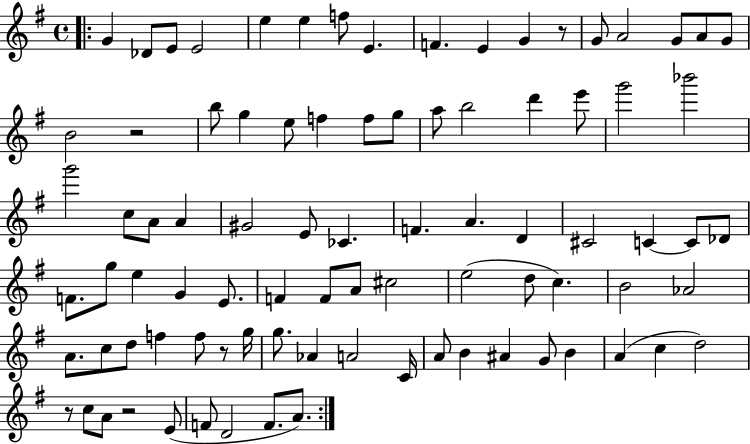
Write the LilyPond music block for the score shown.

{
  \clef treble
  \time 4/4
  \defaultTimeSignature
  \key g \major
  \repeat volta 2 { \bar ".|:" g'4 des'8 e'8 e'2 | e''4 e''4 f''8 e'4. | f'4. e'4 g'4 r8 | g'8 a'2 g'8 a'8 g'8 | \break b'2 r2 | b''8 g''4 e''8 f''4 f''8 g''8 | a''8 b''2 d'''4 e'''8 | g'''2 bes'''2 | \break g'''2 c''8 a'8 a'4 | gis'2 e'8 ces'4. | f'4. a'4. d'4 | cis'2 c'4~ c'8 des'8 | \break f'8. g''8 e''4 g'4 e'8. | f'4 f'8 a'8 cis''2 | e''2( d''8 c''4.) | b'2 aes'2 | \break a'8. c''8 d''8 f''4 f''8 r8 g''16 | g''8. aes'4 a'2 c'16 | a'8 b'4 ais'4 g'8 b'4 | a'4( c''4 d''2) | \break r8 c''8 a'8 r2 e'8( | f'8 d'2 f'8. a'8.) | }
}